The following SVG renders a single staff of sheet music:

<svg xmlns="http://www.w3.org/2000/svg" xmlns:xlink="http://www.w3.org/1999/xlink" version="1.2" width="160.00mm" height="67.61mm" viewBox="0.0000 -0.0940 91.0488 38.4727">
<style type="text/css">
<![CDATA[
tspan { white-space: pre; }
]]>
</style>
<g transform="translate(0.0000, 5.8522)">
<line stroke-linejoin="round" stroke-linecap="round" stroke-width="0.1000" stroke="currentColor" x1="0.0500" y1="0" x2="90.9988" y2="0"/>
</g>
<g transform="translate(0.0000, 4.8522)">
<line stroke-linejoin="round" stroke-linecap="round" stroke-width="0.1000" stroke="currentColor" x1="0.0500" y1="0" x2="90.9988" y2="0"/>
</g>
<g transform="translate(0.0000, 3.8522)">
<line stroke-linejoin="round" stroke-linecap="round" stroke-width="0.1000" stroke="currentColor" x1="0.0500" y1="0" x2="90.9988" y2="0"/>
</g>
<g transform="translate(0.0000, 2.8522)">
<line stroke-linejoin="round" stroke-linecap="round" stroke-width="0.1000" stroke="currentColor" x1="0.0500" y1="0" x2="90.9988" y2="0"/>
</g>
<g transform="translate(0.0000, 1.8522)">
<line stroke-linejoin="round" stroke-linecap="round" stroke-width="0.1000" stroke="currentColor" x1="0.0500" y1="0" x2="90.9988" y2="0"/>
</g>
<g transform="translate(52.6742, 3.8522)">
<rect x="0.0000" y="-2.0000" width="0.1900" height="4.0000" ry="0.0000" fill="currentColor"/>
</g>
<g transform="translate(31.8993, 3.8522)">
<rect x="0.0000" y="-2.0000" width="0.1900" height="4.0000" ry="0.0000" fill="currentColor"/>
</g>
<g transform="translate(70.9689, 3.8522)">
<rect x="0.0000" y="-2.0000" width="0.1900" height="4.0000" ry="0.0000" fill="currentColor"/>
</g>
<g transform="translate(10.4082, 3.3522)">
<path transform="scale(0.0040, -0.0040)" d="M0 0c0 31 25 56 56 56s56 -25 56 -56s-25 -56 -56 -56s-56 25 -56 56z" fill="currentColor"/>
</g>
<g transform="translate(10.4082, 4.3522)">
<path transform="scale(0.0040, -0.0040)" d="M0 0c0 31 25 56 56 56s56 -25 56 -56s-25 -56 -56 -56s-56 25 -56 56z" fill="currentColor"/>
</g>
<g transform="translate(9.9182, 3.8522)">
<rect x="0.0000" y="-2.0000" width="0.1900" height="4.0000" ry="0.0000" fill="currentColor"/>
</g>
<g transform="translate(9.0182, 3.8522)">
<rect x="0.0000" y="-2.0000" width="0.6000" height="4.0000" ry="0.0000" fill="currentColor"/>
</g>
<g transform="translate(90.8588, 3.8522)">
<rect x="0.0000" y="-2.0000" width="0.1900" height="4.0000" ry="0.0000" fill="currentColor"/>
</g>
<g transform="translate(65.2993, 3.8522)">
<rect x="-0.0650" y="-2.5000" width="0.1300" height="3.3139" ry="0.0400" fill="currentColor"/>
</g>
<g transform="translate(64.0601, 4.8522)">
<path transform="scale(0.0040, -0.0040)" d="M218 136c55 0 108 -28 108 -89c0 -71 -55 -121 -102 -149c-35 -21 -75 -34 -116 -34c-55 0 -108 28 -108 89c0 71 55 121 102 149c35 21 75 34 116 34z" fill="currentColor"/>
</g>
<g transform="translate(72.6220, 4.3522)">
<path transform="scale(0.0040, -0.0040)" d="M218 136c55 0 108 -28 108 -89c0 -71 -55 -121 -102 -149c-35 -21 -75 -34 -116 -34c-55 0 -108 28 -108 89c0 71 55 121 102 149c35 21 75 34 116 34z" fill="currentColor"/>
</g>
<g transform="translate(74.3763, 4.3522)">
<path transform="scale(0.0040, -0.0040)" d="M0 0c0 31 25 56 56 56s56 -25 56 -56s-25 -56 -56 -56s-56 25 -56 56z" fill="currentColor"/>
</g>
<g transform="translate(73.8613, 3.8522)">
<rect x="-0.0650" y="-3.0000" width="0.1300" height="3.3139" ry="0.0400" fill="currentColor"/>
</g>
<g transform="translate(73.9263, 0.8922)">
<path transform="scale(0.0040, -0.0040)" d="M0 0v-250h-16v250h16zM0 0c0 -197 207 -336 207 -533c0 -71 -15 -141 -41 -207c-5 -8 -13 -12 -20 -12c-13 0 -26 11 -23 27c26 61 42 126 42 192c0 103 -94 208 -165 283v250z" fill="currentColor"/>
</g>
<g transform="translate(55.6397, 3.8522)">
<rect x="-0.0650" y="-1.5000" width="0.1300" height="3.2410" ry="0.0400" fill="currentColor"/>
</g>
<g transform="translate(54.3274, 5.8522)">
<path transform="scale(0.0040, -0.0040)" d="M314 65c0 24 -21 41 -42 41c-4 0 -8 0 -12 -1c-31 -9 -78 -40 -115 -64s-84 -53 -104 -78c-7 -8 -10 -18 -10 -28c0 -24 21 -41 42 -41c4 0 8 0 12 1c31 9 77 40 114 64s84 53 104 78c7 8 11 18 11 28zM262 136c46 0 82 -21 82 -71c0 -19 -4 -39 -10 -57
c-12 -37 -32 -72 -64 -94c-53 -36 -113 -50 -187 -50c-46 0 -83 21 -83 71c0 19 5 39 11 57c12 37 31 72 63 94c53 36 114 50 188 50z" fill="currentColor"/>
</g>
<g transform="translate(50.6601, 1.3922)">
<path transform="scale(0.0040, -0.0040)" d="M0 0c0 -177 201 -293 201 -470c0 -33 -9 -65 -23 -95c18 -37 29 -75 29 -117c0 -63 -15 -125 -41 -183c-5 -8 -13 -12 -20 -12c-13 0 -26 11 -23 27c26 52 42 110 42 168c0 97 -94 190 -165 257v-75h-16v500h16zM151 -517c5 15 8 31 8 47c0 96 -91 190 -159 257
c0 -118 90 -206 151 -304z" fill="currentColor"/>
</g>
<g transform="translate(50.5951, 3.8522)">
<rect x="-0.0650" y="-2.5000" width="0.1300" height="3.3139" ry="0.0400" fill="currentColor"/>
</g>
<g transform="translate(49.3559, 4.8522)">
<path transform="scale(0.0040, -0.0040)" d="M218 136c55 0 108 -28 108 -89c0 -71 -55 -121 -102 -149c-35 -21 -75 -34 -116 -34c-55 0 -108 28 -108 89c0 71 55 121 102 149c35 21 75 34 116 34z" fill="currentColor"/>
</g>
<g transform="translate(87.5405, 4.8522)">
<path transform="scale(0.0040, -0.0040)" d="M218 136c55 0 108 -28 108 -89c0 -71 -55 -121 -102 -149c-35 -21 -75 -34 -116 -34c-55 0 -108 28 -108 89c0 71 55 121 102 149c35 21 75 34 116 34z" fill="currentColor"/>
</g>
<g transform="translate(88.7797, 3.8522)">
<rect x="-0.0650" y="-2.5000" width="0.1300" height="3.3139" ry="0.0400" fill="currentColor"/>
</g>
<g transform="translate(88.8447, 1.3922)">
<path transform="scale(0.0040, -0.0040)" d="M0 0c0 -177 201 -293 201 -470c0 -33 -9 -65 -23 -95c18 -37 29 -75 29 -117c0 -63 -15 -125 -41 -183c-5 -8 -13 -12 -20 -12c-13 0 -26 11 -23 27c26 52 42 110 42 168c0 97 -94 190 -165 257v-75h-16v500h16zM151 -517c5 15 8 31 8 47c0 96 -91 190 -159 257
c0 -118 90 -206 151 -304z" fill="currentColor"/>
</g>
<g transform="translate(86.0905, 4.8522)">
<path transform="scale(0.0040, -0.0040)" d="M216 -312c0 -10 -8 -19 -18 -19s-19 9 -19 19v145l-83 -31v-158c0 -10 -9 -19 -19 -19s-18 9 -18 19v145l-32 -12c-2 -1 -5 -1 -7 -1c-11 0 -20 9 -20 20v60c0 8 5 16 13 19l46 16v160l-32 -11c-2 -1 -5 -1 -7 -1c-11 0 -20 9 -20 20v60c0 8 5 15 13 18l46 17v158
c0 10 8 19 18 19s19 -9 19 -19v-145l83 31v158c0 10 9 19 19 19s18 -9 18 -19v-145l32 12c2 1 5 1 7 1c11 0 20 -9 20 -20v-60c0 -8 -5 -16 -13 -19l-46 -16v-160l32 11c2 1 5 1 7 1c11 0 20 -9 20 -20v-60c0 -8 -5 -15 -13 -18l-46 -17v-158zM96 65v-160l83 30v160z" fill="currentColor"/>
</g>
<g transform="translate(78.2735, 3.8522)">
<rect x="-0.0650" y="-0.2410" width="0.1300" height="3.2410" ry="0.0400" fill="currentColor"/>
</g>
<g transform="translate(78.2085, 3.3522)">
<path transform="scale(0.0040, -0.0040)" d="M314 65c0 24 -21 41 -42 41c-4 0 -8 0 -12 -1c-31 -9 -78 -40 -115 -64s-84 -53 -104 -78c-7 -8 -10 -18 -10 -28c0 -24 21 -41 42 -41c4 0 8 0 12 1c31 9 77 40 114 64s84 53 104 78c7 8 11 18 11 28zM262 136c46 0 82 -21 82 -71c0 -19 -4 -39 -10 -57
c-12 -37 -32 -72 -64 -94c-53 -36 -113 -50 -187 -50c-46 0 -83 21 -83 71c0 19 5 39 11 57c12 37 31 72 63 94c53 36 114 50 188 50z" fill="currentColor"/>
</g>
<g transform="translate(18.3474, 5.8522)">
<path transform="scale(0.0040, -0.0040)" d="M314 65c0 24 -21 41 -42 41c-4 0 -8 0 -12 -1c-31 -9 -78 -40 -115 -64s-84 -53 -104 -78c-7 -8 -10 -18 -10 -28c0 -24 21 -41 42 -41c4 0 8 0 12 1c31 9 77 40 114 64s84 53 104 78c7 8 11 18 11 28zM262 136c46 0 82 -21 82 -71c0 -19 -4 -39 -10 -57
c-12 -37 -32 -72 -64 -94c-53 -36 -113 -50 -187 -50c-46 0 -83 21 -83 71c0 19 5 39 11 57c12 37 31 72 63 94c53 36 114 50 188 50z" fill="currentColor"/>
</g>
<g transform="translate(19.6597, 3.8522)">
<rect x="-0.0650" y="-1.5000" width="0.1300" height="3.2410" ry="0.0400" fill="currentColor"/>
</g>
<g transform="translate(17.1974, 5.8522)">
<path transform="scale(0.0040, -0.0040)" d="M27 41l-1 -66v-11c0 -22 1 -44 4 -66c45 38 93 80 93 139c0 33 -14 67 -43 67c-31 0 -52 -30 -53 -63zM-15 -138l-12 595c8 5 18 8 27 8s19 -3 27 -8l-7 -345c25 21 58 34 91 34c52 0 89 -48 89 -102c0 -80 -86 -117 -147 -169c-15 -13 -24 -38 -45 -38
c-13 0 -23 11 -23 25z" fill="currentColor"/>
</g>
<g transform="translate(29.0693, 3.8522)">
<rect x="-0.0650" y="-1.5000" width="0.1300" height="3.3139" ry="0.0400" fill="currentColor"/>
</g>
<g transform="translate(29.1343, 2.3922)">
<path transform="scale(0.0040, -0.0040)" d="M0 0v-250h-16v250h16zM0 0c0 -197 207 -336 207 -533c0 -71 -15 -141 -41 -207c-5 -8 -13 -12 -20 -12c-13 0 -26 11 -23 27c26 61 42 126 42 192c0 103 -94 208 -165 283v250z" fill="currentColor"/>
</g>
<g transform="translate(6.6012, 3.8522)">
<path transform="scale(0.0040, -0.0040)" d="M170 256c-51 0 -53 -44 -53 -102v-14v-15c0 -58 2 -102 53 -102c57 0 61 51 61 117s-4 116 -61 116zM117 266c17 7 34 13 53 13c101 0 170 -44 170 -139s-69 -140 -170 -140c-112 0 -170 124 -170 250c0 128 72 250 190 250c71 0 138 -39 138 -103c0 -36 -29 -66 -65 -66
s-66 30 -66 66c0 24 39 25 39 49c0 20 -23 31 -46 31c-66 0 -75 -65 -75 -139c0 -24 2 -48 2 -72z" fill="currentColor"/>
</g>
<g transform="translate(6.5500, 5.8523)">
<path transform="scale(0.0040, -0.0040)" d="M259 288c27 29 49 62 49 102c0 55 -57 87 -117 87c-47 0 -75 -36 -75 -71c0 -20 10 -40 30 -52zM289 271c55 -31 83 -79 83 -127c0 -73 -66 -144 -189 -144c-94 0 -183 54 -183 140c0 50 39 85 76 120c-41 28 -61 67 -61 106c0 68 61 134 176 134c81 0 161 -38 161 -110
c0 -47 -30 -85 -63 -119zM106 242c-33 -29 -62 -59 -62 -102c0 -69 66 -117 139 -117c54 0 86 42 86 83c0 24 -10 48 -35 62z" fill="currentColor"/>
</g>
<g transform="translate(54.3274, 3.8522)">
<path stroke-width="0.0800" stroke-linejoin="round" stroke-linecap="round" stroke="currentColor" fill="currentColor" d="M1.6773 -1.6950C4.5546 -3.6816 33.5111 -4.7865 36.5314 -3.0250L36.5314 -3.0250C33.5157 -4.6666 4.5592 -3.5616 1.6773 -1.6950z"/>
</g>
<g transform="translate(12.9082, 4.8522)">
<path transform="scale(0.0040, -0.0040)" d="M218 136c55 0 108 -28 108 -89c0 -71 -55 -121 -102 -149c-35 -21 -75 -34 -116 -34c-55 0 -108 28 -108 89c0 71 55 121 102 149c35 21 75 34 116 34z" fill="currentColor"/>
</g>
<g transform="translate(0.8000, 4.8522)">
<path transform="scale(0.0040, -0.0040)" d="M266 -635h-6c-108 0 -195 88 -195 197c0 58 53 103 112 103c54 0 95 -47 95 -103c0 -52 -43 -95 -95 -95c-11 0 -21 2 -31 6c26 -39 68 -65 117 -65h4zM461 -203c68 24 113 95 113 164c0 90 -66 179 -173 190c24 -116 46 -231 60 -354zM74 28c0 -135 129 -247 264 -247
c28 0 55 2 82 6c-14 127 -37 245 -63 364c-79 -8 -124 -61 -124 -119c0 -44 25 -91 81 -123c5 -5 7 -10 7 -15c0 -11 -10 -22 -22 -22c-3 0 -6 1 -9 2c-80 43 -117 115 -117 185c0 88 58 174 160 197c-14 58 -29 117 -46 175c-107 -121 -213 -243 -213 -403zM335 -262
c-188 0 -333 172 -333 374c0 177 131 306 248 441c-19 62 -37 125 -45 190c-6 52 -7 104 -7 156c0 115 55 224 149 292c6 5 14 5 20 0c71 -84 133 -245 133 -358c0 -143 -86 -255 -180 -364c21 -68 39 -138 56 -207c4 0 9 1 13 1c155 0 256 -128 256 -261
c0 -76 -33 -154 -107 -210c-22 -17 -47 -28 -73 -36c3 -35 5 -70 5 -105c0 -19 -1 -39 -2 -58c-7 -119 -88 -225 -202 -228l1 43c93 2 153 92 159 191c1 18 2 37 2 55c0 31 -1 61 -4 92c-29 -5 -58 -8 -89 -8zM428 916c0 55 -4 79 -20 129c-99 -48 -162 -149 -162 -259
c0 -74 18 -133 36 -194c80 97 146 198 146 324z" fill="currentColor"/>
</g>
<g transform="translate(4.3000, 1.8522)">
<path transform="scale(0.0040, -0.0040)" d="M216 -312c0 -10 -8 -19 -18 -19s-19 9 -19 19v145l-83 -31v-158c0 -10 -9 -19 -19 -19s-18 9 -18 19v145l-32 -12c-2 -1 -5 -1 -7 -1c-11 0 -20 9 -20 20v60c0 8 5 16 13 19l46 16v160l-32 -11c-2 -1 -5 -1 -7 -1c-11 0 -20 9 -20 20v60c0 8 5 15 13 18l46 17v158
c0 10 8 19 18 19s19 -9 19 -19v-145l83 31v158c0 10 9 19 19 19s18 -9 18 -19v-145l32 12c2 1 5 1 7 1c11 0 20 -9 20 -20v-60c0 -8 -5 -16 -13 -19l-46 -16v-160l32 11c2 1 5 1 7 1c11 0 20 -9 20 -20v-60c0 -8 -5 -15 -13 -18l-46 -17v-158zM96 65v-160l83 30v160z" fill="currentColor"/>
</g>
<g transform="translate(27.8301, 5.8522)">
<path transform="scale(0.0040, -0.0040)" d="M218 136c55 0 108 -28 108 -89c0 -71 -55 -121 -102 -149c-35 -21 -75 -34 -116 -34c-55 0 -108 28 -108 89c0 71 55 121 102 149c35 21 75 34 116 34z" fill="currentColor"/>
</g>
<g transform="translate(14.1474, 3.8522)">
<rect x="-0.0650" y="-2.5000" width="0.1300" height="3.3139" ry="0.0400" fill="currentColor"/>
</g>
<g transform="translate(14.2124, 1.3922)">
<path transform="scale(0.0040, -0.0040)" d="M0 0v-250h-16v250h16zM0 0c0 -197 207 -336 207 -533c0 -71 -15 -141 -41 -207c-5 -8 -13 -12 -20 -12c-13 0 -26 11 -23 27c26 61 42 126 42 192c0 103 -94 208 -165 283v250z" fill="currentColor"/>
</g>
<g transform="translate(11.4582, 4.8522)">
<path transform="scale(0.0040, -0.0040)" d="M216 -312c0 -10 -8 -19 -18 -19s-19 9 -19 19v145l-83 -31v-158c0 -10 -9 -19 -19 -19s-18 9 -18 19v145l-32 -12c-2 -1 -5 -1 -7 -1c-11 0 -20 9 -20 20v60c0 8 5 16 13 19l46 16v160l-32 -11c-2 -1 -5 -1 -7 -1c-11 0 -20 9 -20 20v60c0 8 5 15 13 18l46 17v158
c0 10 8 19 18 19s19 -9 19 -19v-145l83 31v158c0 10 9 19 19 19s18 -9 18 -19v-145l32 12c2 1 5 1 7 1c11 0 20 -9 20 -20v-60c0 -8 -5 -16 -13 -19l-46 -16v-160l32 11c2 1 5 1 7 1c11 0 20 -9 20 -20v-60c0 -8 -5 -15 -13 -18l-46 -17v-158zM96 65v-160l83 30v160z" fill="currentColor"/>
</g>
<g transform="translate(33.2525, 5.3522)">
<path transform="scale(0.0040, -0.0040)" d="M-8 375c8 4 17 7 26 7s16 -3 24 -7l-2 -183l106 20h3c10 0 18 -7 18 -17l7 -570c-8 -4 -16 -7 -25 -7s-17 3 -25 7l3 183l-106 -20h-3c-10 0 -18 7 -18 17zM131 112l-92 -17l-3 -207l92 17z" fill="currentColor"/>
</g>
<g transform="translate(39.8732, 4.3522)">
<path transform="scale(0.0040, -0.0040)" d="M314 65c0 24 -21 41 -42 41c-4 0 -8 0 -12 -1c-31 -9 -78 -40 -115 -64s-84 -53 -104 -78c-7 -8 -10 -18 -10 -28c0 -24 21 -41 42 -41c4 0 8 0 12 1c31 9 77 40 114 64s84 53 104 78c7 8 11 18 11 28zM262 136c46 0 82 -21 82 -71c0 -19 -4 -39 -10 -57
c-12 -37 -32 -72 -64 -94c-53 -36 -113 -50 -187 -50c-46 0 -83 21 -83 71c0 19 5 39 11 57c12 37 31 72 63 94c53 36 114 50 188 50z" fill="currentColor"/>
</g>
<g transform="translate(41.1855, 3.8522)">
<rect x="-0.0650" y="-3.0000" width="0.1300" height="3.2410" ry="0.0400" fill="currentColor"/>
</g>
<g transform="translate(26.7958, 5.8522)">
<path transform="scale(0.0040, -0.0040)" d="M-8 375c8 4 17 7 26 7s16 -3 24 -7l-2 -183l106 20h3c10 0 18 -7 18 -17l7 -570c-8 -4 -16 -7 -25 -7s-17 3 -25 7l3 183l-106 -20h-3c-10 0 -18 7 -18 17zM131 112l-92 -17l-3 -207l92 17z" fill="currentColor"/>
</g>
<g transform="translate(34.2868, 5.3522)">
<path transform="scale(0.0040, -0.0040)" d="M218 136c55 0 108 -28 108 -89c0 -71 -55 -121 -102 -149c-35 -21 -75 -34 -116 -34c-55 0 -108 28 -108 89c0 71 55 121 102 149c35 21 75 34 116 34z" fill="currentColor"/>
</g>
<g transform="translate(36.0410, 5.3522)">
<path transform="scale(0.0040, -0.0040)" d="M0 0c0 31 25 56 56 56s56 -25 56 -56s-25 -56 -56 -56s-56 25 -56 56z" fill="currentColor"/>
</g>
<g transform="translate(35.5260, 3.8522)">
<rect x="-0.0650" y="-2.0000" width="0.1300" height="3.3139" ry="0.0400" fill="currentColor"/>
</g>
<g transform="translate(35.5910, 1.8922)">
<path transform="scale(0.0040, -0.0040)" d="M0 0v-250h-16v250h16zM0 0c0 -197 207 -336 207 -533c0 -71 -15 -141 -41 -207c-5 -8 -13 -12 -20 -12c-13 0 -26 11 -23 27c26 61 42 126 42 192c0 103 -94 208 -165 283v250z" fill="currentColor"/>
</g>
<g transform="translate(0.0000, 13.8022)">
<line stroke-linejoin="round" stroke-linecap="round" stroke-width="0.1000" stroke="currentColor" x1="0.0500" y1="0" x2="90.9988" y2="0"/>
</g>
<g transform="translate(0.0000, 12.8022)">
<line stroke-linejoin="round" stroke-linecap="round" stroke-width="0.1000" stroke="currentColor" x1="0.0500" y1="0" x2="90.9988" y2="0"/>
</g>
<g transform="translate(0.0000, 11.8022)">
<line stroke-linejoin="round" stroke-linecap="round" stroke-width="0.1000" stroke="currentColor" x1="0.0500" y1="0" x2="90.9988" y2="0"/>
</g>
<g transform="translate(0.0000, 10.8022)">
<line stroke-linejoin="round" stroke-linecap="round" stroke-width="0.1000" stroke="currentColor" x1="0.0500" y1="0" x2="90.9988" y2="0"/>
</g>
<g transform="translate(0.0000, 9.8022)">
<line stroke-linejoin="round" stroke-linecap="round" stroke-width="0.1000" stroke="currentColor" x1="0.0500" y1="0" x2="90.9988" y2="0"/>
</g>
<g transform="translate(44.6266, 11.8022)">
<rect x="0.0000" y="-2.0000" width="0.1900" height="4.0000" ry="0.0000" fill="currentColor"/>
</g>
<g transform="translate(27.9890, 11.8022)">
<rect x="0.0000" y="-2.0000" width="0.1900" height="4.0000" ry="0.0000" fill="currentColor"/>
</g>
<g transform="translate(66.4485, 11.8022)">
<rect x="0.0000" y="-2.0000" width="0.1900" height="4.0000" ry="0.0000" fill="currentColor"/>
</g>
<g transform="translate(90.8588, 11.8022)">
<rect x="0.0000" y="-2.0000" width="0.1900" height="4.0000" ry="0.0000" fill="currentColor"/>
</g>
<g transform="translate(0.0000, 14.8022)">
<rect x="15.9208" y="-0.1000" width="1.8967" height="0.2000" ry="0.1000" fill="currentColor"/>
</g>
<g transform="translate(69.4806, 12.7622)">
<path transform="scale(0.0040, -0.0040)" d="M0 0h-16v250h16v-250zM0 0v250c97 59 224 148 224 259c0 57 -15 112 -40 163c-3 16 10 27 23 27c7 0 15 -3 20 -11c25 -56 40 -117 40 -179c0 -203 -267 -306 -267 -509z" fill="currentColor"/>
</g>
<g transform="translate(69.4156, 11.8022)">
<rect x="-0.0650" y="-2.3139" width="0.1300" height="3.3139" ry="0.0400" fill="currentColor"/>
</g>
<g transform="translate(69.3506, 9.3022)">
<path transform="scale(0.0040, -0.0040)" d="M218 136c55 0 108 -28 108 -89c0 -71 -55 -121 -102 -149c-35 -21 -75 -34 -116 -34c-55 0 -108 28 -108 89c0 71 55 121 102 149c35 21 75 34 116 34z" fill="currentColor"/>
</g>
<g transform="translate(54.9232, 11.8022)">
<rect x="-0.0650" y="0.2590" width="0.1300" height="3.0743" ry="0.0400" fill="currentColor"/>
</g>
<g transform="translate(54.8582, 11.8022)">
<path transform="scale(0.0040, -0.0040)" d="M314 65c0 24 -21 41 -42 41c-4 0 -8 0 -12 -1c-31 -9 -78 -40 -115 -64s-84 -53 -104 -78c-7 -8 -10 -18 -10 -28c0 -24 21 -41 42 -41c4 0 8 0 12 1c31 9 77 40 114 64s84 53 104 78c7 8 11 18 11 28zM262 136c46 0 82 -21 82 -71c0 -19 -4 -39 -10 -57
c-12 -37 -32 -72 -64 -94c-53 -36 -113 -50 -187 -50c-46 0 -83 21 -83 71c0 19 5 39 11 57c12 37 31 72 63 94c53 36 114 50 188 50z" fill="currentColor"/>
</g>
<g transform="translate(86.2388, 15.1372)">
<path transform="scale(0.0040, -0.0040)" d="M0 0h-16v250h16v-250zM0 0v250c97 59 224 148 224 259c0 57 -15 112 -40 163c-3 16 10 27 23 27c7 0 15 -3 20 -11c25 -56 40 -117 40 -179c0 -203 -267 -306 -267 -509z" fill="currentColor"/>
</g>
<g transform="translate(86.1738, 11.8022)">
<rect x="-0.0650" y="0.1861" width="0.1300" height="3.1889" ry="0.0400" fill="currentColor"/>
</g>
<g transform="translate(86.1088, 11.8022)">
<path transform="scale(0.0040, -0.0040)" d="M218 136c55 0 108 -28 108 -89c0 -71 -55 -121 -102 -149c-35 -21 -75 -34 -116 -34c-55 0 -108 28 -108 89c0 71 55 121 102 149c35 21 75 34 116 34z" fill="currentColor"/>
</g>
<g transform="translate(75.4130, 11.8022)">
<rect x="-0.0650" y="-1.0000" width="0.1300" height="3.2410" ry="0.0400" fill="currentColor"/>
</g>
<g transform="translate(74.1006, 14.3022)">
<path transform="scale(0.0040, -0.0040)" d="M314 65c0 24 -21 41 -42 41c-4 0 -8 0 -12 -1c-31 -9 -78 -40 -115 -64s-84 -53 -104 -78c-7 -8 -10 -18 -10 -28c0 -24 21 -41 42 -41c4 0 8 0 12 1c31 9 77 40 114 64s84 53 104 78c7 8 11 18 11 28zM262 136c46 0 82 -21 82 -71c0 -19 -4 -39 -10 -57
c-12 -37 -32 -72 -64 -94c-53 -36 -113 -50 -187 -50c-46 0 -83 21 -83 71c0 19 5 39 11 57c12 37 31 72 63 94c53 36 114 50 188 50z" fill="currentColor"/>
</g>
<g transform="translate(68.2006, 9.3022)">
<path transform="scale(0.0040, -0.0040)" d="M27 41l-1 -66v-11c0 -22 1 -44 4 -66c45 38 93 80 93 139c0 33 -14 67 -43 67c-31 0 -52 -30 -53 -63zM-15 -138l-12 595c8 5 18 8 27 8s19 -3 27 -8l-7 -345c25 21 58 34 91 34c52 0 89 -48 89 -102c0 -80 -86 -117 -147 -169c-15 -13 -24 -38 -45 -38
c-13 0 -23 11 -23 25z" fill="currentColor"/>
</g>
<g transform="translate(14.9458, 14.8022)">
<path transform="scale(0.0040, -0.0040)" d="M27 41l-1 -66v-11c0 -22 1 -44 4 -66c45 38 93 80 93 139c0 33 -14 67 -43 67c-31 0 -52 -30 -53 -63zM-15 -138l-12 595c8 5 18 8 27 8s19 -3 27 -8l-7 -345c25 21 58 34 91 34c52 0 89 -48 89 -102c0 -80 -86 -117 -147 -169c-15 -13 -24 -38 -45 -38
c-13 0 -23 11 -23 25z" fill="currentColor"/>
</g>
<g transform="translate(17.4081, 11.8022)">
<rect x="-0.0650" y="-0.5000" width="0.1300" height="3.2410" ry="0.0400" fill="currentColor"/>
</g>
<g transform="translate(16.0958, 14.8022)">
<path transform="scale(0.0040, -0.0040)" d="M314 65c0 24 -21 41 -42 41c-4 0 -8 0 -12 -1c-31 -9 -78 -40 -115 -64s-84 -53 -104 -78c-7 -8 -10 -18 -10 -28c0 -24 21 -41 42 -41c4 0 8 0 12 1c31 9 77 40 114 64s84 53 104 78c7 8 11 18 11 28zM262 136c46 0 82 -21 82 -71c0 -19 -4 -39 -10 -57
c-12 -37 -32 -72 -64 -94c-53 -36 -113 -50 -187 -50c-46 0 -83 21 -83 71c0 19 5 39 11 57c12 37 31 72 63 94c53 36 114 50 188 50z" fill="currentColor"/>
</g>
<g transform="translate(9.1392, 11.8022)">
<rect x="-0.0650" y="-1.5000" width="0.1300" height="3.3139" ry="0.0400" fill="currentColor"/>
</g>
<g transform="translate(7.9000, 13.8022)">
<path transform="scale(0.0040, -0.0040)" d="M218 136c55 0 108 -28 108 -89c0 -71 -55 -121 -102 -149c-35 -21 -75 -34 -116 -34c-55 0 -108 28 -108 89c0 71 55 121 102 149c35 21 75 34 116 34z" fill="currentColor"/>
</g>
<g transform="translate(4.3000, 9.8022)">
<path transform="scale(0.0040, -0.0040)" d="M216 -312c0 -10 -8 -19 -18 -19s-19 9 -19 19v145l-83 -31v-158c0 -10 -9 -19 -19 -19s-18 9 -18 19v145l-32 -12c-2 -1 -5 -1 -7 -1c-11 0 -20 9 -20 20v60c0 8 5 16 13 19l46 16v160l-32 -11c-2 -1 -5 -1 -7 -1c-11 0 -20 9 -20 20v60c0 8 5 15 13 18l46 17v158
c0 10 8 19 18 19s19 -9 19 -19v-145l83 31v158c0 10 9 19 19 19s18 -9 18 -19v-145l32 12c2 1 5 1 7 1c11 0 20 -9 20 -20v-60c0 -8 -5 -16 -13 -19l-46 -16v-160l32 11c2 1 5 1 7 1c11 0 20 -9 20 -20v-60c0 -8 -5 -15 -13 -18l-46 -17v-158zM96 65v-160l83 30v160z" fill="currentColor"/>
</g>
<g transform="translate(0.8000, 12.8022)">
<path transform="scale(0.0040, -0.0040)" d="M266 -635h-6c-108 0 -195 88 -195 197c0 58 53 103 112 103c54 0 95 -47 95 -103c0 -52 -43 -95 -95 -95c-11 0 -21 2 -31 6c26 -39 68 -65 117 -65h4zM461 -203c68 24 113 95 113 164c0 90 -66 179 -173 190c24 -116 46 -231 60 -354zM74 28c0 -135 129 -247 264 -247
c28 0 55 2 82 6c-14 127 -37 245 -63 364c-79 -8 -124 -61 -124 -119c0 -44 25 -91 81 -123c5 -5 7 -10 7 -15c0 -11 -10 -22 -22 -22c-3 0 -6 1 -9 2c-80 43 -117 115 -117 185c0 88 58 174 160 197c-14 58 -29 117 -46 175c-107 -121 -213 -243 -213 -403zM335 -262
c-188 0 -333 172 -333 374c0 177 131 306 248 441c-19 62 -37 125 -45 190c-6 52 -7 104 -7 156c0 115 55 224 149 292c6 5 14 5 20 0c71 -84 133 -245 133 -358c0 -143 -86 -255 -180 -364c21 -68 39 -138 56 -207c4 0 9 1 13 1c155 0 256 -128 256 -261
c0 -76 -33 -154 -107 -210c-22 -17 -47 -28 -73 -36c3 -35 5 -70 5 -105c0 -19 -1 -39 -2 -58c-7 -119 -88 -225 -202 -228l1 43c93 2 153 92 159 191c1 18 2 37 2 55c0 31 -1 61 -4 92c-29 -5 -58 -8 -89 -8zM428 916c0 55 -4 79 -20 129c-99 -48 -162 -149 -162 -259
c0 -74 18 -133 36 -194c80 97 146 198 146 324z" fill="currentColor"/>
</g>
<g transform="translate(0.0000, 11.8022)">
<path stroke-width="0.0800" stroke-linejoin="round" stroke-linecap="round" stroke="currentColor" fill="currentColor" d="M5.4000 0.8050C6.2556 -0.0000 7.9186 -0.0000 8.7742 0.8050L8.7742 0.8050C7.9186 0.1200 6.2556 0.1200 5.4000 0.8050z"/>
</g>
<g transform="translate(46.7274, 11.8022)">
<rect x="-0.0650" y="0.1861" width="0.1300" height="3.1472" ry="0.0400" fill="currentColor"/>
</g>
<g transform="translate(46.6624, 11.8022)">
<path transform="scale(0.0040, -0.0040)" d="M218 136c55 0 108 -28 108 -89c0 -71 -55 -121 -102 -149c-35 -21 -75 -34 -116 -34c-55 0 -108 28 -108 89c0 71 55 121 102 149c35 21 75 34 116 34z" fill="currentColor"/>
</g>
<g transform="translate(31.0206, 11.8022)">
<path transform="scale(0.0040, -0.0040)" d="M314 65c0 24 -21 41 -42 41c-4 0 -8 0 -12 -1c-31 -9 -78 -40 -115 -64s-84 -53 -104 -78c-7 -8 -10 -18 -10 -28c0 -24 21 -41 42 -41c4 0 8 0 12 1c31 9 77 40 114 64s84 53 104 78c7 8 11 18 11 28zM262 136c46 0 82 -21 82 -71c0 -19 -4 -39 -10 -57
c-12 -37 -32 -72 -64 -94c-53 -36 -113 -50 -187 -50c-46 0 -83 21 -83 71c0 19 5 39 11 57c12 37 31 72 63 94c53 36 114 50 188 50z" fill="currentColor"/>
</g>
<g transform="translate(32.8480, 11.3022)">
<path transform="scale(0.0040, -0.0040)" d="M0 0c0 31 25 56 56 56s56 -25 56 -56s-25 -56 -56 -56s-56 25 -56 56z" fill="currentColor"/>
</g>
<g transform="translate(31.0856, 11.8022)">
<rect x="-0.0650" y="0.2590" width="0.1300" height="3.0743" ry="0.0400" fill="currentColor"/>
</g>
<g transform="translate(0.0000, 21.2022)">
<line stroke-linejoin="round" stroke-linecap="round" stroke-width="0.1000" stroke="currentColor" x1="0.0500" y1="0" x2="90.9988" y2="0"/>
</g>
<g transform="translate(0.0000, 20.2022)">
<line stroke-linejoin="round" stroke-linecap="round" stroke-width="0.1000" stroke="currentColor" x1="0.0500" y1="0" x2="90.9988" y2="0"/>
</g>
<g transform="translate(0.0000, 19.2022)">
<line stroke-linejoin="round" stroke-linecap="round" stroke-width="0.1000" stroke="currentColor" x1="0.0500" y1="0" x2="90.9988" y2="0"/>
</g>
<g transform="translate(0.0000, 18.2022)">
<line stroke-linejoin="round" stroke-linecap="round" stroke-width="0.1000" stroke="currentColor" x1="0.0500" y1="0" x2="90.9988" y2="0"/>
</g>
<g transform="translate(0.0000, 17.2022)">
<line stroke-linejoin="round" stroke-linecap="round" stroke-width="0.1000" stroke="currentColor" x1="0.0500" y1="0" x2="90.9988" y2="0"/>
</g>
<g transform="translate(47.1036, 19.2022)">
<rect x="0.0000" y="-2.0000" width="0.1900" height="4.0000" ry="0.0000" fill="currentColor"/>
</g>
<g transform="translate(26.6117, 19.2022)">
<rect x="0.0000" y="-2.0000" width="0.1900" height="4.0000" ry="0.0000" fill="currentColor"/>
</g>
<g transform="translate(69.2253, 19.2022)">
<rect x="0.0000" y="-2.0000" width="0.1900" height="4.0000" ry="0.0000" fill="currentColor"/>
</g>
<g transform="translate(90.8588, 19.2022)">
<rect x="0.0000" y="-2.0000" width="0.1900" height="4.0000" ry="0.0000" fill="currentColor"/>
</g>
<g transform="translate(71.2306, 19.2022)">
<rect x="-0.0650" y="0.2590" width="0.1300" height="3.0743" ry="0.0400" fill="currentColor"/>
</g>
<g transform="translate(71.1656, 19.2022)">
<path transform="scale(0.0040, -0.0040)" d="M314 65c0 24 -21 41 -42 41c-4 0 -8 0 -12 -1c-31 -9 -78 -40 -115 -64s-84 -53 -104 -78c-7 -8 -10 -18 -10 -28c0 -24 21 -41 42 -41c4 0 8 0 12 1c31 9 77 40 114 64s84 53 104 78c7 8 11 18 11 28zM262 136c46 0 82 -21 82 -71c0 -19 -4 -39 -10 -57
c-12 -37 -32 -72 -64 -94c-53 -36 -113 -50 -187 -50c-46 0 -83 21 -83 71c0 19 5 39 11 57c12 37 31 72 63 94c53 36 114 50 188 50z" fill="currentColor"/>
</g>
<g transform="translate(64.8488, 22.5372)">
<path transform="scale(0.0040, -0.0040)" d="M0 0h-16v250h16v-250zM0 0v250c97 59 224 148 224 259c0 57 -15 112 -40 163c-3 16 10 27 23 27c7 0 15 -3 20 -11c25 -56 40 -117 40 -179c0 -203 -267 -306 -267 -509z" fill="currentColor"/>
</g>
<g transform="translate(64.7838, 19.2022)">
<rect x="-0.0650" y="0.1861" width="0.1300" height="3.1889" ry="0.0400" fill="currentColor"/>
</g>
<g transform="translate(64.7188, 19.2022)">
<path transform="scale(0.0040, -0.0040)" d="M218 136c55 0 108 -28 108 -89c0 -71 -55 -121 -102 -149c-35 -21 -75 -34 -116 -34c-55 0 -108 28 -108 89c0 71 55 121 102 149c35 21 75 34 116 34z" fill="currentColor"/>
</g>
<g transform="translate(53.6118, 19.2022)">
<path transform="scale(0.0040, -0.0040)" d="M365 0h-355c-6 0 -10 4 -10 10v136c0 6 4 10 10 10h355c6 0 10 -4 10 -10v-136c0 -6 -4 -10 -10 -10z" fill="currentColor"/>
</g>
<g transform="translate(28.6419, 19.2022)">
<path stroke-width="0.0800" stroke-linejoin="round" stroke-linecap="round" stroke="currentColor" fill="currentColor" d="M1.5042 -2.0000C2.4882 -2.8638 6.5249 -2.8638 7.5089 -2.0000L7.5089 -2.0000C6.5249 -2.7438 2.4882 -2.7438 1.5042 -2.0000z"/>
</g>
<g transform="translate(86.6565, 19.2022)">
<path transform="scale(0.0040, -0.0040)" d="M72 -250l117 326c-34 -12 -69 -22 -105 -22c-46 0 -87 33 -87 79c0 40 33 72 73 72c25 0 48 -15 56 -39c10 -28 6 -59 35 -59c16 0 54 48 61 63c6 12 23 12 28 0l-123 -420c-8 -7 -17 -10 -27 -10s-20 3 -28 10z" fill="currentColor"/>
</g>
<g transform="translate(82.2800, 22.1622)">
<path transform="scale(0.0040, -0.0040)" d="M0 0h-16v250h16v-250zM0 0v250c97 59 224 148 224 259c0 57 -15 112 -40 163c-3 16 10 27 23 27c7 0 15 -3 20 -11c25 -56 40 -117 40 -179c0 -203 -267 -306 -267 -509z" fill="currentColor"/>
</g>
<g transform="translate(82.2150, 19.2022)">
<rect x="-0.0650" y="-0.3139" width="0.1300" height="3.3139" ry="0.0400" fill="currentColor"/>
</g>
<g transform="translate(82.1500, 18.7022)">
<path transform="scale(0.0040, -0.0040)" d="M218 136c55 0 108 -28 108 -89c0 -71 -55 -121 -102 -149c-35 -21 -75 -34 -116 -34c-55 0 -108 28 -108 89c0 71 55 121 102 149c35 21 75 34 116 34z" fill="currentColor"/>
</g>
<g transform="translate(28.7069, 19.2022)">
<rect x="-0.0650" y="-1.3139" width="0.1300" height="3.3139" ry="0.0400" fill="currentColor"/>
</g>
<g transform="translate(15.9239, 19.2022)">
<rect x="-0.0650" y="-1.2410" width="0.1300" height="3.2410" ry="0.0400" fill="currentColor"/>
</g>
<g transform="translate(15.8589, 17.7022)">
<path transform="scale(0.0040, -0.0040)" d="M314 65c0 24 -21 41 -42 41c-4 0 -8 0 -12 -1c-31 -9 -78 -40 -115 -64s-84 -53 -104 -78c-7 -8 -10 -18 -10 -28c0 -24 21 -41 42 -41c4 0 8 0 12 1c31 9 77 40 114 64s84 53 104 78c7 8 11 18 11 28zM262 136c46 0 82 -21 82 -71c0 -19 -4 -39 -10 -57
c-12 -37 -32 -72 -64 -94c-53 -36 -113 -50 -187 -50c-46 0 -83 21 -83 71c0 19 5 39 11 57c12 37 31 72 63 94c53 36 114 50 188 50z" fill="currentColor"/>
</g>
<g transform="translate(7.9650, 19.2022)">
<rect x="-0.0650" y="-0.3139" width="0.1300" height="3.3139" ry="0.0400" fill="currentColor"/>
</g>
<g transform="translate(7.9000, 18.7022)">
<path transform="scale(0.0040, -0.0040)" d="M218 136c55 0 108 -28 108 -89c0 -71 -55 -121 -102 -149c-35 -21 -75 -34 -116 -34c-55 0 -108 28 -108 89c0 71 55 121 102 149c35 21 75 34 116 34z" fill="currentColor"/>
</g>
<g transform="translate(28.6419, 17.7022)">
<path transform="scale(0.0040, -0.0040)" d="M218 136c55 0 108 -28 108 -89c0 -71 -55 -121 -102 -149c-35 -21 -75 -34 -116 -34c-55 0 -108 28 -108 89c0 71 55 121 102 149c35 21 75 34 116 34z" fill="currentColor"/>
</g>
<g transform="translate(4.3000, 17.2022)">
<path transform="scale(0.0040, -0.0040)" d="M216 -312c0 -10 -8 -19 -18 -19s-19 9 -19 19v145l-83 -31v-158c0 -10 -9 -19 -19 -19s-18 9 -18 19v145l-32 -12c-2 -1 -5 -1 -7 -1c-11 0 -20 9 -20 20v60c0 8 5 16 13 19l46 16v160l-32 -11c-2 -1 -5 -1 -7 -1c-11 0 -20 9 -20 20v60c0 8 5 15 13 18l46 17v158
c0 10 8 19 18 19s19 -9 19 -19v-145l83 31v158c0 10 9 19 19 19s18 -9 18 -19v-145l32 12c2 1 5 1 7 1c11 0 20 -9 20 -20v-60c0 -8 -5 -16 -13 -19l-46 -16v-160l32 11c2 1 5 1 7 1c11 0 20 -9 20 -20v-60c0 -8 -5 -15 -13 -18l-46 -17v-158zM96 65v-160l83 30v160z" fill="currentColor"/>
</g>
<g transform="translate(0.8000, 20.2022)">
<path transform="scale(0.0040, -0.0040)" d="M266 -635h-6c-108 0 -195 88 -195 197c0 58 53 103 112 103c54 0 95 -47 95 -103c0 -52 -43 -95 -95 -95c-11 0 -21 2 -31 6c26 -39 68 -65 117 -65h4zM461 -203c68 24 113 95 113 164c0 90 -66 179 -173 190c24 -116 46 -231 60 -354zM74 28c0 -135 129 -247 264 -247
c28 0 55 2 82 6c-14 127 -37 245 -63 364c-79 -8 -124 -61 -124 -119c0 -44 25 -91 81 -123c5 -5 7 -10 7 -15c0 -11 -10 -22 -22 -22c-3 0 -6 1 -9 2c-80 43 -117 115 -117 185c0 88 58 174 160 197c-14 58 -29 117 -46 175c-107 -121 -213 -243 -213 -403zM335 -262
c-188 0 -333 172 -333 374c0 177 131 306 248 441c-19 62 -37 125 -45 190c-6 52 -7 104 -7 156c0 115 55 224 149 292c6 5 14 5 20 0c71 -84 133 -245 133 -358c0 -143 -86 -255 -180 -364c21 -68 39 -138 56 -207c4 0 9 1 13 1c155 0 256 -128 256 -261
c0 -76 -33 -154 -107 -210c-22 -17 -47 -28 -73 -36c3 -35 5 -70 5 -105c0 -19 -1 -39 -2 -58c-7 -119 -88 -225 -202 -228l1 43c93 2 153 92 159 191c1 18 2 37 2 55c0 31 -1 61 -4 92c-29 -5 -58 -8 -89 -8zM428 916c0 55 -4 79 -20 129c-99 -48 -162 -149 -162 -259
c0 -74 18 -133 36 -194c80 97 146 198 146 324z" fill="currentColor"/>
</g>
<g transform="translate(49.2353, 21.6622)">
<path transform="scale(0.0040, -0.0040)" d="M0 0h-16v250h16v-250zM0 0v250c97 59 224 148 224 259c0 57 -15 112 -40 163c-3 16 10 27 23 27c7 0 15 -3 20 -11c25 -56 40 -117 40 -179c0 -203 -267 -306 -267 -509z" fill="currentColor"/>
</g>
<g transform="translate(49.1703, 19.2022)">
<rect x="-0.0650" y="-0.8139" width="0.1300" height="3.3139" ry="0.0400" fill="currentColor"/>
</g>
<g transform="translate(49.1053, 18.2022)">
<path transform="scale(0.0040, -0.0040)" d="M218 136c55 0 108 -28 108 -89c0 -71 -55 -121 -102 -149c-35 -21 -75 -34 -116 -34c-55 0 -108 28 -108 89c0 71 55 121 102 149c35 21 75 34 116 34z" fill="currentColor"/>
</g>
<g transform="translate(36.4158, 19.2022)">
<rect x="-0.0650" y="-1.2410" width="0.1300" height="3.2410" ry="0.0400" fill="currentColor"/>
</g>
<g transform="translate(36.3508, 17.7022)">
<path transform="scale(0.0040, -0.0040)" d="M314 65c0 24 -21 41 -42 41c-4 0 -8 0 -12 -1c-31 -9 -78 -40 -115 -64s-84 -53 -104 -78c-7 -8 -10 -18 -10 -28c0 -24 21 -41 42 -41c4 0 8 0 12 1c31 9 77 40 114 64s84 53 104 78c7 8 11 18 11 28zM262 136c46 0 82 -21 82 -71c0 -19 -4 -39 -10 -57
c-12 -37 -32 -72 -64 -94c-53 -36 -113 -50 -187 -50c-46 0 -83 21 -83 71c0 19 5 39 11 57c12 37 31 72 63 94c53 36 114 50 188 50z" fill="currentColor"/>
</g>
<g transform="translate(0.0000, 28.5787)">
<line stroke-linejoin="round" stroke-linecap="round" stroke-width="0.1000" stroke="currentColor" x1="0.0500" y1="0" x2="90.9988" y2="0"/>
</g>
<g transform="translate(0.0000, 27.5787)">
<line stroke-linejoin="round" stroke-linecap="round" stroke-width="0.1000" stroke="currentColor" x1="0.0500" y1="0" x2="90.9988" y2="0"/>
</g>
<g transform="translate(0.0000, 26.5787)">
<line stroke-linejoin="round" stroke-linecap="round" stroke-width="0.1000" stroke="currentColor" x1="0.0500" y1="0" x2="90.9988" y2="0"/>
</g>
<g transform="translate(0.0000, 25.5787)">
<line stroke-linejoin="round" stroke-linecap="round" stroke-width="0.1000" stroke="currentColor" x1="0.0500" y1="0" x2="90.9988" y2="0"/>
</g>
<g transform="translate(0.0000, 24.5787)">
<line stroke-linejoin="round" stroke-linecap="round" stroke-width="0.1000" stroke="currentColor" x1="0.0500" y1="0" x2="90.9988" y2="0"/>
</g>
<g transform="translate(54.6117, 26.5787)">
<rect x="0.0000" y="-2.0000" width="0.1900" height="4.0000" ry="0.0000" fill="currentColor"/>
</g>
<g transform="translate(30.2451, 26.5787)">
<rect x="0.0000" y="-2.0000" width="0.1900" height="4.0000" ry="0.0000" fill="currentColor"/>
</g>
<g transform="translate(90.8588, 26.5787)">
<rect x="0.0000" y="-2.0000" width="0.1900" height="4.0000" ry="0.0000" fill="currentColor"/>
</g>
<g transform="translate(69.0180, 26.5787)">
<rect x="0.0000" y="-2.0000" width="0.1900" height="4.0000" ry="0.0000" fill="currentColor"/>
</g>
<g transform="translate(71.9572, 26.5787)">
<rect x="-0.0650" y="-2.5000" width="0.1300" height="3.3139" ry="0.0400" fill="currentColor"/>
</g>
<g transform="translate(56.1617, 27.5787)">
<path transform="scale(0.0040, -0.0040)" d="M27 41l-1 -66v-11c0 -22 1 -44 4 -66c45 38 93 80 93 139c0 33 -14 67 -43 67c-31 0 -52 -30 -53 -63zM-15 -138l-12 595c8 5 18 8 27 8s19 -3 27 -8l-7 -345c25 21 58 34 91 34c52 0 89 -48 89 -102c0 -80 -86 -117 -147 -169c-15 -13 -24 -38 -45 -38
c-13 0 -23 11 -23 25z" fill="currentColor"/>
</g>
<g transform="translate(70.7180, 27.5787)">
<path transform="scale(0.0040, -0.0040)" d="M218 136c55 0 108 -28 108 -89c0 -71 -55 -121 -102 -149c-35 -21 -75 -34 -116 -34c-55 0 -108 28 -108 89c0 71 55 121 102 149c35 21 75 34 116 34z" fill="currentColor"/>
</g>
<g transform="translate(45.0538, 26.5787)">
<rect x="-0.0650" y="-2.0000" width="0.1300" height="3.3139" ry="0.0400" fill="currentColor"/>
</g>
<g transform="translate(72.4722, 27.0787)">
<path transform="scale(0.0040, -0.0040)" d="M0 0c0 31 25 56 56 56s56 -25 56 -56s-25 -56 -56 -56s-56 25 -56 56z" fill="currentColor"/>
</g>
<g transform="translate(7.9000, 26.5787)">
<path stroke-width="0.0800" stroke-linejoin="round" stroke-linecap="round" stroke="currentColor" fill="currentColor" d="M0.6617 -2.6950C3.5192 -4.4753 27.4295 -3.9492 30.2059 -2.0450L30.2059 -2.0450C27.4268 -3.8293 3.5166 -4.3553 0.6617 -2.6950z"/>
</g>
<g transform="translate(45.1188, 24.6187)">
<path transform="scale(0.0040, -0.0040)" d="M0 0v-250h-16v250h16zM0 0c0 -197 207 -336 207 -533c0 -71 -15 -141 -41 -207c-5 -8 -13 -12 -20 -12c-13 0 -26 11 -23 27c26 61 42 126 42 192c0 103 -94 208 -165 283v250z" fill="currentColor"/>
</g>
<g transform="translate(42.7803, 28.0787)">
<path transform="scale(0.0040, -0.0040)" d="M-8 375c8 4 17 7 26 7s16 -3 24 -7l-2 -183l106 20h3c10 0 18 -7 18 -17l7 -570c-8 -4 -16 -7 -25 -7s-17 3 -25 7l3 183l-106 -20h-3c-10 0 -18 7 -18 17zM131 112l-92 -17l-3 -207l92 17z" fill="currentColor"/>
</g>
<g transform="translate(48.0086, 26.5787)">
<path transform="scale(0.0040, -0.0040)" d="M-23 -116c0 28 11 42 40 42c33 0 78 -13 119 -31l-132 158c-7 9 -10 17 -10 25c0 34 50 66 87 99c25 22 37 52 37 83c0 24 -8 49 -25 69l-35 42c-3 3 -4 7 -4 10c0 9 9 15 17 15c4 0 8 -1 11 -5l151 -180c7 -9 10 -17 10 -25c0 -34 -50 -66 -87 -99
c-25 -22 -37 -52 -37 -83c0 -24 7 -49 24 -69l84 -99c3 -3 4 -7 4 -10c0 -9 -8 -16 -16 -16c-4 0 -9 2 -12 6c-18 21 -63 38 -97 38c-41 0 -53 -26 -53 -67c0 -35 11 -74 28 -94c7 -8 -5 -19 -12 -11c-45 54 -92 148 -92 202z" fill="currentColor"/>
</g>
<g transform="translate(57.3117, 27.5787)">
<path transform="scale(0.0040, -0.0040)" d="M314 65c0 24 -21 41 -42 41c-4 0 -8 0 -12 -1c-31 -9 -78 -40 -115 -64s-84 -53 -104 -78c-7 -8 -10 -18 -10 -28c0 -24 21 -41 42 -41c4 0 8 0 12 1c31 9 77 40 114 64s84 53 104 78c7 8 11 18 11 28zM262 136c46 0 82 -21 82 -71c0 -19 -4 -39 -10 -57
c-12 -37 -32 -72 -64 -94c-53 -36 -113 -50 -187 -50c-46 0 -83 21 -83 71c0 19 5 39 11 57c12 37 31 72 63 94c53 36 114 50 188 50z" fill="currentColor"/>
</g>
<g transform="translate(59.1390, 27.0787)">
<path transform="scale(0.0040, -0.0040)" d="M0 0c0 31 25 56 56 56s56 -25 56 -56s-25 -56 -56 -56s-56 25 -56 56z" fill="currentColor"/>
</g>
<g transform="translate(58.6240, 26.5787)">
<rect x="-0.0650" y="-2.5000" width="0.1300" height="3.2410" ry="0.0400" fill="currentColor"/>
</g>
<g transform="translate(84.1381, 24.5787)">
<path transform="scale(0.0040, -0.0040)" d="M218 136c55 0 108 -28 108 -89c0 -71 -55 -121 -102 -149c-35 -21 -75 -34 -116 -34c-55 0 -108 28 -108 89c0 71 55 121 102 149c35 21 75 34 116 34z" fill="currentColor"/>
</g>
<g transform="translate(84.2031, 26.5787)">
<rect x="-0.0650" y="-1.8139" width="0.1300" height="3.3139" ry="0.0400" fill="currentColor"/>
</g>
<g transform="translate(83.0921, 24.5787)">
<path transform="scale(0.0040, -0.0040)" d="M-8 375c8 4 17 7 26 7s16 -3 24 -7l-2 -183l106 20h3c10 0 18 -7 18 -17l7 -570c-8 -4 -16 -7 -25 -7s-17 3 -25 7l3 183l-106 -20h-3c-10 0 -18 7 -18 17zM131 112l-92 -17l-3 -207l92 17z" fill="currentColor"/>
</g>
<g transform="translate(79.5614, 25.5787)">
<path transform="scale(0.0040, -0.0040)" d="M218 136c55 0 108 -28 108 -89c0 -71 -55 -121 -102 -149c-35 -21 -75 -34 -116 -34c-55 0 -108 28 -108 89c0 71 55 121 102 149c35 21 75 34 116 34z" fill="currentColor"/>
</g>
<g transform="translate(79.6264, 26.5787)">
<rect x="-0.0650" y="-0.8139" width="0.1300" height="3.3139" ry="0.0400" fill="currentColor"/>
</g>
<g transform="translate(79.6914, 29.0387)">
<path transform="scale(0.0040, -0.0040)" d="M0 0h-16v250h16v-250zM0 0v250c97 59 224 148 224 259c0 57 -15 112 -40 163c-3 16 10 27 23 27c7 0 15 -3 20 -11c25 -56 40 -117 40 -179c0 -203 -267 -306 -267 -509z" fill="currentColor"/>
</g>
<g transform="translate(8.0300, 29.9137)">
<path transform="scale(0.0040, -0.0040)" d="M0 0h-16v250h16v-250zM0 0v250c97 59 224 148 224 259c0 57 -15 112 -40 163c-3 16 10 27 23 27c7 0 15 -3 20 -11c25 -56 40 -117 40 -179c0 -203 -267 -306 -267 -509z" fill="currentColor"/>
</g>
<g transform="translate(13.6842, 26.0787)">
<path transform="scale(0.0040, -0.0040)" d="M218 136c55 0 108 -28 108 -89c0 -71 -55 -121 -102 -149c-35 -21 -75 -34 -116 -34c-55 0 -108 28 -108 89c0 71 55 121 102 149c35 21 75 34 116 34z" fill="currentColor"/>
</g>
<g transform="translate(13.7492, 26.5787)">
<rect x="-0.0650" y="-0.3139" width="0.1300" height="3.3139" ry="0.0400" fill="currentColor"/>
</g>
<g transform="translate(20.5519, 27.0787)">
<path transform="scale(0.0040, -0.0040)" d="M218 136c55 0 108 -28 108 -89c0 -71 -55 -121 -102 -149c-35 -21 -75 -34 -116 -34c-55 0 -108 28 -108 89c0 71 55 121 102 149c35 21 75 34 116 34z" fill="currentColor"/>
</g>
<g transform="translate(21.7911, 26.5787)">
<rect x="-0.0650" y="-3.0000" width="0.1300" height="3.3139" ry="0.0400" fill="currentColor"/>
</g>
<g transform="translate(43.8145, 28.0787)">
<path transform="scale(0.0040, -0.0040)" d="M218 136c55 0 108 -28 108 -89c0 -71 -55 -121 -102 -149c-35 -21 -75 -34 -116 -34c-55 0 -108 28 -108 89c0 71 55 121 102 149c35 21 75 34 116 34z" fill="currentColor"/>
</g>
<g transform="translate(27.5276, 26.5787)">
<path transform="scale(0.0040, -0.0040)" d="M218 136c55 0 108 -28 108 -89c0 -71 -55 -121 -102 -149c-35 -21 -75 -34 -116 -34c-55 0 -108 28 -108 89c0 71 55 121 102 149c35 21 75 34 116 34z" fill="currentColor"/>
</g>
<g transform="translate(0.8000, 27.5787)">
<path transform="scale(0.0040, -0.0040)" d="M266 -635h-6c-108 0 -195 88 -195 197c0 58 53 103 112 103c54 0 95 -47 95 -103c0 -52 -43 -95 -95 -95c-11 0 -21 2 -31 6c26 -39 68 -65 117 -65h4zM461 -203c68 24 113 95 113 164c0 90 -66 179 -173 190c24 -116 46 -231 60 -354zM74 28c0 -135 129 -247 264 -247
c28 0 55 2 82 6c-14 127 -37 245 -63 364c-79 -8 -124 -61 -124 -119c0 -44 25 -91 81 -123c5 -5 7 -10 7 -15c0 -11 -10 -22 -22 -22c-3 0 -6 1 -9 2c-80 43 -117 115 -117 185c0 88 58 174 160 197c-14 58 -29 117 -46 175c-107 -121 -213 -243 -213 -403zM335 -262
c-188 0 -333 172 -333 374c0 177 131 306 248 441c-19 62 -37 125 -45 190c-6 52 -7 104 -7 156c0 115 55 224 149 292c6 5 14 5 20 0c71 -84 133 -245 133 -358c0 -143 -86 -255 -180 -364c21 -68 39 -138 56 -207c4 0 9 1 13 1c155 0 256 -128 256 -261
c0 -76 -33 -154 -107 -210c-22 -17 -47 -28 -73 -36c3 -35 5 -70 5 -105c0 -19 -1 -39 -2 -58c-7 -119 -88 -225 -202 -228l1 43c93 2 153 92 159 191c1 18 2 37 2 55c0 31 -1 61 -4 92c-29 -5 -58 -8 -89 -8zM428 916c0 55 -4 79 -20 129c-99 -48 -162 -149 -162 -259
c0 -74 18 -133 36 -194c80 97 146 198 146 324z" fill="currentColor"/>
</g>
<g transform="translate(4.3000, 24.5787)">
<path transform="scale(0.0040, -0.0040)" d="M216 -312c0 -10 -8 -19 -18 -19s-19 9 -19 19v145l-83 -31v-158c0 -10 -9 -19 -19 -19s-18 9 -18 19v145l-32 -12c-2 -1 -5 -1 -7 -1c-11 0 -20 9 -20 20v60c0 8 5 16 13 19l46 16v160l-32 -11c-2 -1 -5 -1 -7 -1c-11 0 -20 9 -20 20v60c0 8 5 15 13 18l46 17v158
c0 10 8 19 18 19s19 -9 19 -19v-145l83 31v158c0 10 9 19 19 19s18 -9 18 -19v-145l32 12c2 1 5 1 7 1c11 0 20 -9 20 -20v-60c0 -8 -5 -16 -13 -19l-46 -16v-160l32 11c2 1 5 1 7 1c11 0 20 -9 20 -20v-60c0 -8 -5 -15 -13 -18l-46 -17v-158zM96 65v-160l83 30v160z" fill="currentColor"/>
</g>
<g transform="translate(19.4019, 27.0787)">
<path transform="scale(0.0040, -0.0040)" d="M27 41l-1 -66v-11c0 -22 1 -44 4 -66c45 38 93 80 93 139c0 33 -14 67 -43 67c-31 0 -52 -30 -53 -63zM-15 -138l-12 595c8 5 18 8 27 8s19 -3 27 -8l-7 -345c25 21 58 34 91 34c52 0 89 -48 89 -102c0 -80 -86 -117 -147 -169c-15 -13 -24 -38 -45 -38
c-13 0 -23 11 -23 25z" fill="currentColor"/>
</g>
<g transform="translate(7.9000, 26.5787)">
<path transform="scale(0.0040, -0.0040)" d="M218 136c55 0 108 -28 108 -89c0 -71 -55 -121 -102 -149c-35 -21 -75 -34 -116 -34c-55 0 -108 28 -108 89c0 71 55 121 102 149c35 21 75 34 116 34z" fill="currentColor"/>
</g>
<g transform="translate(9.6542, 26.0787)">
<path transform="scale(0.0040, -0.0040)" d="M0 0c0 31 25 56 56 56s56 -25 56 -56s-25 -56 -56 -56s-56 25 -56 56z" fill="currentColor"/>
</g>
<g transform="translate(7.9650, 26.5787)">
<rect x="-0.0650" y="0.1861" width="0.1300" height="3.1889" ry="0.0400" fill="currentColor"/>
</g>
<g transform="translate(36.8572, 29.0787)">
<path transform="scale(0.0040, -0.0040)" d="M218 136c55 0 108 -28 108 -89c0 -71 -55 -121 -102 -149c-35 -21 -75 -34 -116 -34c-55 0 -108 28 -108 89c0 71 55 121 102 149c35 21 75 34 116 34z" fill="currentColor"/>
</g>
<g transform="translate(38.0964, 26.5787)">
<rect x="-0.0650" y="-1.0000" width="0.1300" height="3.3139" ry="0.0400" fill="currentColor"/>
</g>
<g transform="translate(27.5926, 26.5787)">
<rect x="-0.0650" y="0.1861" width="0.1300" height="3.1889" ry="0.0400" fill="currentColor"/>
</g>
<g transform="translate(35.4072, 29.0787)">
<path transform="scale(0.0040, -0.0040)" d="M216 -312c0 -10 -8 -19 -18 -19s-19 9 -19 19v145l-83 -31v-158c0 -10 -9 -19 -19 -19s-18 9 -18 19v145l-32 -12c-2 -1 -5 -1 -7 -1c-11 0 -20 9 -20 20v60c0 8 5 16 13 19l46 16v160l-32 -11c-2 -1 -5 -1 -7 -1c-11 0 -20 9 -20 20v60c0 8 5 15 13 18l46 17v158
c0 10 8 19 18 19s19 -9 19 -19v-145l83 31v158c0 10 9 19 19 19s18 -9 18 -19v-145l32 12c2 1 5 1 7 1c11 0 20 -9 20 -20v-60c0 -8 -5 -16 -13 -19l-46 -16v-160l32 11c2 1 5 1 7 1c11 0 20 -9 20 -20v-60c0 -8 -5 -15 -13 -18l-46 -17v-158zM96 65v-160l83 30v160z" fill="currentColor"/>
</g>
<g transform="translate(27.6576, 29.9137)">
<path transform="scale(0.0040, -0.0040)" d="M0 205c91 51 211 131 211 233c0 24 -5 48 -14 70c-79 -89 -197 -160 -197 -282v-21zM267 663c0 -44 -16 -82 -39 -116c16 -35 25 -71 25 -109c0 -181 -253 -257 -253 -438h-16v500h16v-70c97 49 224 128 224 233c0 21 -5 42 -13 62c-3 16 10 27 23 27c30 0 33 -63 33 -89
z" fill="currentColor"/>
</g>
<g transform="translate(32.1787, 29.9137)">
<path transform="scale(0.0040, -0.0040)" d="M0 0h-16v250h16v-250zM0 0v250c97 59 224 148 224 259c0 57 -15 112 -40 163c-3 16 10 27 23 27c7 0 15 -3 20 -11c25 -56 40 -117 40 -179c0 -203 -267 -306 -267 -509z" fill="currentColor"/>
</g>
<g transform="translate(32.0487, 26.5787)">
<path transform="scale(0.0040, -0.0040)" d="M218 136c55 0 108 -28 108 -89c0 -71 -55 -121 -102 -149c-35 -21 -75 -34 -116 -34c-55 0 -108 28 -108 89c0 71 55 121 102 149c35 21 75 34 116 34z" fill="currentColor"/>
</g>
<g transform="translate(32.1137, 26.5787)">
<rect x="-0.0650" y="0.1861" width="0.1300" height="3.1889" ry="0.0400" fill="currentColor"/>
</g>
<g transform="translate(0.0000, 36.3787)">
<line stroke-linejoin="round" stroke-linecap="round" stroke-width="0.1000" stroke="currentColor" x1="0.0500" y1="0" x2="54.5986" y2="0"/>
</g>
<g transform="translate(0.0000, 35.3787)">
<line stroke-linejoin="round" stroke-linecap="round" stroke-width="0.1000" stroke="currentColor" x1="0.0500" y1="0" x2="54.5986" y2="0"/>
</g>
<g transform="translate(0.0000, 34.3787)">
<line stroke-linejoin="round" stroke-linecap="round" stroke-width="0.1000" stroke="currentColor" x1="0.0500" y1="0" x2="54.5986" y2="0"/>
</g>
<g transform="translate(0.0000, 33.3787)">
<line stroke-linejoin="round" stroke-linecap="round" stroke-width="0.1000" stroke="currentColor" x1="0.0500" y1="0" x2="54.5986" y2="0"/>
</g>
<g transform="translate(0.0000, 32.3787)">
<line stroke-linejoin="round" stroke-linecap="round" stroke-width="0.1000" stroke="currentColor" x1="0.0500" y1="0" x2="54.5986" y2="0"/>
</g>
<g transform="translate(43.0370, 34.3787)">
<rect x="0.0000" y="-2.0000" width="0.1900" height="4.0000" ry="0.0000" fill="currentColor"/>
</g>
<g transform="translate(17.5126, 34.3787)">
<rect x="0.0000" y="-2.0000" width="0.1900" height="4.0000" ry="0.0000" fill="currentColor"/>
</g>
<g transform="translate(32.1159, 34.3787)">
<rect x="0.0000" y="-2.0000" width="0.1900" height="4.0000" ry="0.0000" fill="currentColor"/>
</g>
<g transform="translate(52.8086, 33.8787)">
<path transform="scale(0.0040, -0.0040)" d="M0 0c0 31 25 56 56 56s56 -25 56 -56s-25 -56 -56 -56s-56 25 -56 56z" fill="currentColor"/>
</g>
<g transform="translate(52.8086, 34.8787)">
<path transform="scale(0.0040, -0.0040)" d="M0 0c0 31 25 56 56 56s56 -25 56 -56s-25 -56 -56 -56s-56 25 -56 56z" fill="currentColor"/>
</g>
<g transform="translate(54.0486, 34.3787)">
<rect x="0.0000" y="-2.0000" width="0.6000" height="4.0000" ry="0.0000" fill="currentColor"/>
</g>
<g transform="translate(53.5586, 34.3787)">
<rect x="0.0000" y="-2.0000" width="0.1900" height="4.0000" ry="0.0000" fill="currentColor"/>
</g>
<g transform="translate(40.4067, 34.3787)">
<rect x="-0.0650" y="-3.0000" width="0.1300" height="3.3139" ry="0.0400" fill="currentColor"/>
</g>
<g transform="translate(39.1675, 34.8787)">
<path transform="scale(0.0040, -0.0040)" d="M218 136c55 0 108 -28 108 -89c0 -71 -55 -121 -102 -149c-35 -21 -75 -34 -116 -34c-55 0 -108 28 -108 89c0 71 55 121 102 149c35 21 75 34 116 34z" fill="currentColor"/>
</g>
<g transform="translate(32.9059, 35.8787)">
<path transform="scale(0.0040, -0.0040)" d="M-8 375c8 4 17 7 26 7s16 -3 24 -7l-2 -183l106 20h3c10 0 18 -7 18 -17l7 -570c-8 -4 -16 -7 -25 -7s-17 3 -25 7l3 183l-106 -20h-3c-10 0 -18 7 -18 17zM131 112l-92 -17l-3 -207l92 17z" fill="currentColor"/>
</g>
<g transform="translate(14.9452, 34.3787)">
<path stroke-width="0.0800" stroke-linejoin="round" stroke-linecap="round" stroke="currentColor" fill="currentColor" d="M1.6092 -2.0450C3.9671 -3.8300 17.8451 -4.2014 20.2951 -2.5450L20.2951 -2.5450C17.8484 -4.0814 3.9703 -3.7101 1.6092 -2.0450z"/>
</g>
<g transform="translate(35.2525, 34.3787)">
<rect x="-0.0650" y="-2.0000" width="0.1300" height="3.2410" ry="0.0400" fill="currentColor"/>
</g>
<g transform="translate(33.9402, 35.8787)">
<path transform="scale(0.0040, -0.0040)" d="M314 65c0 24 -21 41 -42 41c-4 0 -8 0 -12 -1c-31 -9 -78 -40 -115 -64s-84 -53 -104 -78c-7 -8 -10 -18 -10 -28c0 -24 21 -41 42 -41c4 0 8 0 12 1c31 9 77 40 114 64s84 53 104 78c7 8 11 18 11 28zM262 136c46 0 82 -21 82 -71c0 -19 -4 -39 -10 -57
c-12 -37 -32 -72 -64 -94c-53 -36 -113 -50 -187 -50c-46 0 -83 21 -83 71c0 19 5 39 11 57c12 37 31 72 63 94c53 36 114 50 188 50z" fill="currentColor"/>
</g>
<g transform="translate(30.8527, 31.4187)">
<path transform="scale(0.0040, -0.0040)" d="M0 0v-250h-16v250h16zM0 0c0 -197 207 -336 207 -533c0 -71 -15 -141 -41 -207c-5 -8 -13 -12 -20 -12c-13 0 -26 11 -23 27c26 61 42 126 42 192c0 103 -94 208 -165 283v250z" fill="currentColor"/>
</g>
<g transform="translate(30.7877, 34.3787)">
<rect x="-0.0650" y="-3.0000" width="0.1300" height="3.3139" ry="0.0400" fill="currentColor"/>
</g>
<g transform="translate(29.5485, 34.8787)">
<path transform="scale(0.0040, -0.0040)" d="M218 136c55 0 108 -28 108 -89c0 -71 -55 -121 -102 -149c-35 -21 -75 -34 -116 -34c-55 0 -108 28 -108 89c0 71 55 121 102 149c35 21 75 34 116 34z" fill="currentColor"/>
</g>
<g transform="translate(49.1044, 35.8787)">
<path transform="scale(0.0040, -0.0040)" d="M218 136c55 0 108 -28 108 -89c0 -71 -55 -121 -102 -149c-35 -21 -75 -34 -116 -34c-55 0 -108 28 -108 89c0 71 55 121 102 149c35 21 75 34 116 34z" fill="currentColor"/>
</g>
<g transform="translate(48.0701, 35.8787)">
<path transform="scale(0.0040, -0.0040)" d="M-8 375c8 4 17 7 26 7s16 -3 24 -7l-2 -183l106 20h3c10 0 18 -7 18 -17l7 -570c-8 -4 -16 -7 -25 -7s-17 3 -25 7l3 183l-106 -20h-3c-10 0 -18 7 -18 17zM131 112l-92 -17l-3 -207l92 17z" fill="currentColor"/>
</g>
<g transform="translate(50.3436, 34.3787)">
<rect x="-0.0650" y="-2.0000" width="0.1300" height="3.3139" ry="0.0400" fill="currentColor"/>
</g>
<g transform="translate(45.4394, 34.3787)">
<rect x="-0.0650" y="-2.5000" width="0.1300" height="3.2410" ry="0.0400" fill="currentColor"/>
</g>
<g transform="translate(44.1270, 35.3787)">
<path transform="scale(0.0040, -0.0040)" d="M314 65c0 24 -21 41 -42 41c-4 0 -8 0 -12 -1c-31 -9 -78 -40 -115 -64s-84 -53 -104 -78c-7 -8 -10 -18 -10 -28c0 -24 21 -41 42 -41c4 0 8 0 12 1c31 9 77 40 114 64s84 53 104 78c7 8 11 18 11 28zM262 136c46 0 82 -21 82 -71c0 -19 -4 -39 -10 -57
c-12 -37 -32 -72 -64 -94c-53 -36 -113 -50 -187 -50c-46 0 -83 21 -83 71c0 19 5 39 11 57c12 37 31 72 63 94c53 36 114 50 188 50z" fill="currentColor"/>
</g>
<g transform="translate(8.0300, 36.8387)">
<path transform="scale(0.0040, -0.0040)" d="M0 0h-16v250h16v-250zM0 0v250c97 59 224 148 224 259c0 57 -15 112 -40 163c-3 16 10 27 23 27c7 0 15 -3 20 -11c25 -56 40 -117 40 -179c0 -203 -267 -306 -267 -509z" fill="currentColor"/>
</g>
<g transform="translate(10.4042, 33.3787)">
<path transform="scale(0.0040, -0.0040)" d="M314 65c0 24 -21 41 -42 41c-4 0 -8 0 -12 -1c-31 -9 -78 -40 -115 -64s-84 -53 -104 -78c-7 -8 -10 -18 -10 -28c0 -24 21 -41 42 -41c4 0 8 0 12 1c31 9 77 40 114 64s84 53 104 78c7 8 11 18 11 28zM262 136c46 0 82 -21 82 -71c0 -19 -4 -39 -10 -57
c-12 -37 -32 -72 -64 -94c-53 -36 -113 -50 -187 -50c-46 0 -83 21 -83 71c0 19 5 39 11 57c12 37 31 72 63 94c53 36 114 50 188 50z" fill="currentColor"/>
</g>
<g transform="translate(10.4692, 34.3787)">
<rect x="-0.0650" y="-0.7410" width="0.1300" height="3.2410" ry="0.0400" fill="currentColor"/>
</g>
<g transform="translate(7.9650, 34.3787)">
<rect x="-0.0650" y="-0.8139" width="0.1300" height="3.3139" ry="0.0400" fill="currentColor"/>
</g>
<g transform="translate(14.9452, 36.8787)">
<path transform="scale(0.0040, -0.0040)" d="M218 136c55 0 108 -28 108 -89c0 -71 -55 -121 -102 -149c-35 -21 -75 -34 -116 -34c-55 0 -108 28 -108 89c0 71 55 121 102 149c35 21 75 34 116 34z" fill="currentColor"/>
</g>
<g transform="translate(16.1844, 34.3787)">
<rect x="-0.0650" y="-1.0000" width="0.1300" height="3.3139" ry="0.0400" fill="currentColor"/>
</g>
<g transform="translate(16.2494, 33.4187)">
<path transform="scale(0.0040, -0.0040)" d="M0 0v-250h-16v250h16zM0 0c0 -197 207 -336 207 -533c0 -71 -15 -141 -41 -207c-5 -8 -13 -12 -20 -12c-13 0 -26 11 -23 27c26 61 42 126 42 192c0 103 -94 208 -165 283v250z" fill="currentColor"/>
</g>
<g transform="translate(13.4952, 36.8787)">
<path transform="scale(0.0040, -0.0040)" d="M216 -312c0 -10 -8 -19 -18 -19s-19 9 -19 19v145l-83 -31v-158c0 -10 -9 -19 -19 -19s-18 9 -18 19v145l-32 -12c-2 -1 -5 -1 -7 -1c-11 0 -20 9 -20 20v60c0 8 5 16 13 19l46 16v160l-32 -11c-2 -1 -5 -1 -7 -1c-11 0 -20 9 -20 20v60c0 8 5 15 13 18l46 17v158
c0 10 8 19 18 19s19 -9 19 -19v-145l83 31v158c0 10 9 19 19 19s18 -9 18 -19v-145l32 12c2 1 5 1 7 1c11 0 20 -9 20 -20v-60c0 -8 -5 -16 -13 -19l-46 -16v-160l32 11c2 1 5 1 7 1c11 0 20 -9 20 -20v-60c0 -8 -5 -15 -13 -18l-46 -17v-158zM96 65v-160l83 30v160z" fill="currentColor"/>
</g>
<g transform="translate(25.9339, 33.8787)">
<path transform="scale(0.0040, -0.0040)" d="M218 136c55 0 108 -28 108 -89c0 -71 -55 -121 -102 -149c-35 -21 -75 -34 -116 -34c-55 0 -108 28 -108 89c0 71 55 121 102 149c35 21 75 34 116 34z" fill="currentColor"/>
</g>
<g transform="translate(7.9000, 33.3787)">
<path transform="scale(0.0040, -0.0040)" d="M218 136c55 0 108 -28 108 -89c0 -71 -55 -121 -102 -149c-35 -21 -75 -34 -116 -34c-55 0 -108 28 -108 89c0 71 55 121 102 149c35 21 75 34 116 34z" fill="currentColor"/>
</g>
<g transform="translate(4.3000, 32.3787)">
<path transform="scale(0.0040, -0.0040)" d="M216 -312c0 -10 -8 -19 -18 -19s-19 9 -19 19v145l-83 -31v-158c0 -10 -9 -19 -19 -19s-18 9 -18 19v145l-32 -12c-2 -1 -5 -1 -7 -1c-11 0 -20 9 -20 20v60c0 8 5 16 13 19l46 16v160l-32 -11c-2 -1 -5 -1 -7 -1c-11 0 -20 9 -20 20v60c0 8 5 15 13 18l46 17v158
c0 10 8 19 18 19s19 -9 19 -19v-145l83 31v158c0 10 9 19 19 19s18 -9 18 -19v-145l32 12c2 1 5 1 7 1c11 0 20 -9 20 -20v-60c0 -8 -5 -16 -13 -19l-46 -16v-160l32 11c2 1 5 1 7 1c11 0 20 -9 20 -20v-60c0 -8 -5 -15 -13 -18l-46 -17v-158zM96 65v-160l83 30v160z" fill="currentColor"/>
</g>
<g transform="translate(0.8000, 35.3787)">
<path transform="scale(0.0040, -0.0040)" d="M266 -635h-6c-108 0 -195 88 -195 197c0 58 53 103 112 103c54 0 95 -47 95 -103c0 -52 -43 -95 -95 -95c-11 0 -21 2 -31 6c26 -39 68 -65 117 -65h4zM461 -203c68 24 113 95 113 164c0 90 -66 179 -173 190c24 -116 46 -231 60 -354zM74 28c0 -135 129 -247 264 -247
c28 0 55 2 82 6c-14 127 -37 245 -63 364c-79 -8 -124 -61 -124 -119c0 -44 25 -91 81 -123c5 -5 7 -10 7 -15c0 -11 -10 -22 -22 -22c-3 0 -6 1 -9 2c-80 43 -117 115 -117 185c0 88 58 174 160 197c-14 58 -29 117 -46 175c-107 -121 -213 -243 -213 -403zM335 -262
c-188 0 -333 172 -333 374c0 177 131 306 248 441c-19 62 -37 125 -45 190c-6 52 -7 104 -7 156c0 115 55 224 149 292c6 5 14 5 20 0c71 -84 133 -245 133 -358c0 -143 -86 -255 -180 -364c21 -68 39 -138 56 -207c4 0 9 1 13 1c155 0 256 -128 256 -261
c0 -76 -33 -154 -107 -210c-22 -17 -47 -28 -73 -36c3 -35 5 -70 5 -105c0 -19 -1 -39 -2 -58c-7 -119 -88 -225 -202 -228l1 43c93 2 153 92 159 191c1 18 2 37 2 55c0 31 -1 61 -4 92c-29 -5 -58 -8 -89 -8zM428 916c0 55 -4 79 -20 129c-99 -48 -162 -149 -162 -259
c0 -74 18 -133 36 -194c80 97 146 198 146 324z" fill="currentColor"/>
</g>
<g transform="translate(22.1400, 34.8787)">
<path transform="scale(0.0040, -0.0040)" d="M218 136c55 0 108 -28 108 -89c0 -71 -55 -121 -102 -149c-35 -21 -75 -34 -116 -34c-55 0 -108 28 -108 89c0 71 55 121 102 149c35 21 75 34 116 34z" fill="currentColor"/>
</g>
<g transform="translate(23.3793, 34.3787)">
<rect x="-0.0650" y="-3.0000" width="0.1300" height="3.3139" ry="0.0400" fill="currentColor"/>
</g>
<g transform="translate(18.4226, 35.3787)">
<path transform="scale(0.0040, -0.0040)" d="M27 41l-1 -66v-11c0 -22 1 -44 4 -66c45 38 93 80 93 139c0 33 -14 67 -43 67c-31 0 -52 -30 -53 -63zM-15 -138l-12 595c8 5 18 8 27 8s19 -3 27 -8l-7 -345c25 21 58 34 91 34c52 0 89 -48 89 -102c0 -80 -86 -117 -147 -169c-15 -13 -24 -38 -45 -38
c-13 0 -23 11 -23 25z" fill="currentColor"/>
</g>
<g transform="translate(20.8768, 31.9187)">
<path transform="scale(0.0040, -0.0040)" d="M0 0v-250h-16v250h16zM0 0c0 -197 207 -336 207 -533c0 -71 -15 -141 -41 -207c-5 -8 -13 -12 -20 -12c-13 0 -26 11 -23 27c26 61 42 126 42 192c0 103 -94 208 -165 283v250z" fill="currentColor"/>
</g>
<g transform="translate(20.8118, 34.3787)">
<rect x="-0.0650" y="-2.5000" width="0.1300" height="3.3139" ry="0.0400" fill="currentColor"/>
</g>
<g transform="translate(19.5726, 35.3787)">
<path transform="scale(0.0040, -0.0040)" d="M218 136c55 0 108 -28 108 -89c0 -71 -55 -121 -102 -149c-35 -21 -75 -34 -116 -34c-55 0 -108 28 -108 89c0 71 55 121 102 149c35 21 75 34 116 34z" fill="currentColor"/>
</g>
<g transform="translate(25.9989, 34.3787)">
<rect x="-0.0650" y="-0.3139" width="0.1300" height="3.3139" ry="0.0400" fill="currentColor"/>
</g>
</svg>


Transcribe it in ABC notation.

X:1
T:
M:6/8
L:1/8
K:G
|: ^G _E4 =E | =F3/2 A4 G/2 | (E4 G2 | A3/2 c4 ^G/2 |
E2) _C4 | B6 | B2 B4 | _g D4 B |
c2 e4 | e2- e4 | d z4 B | B4 c z |
(B3/2 c2 _A2 B/2 | B ^D2) =F z2 | _G6 | G3 d =f2 |
d d4 (^D | _G A2 c2 A | =F4) A2 | G4 =F2 :|